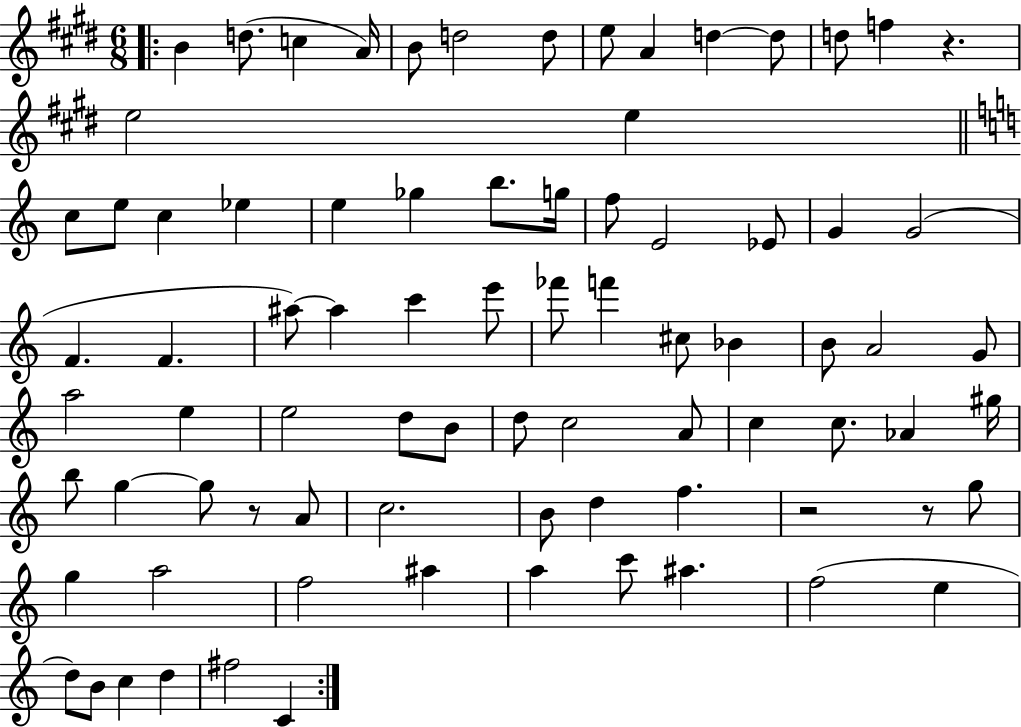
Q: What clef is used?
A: treble